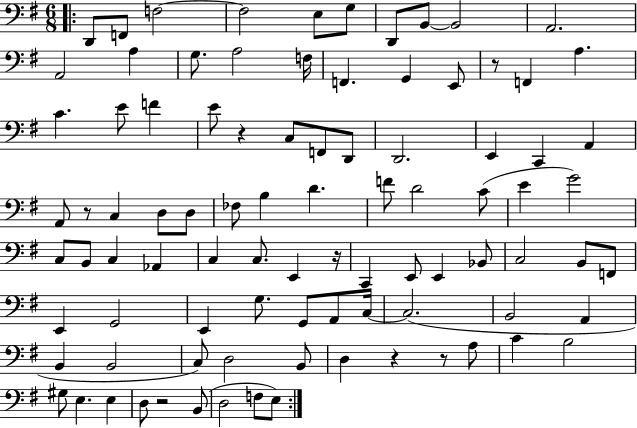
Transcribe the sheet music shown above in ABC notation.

X:1
T:
M:6/8
L:1/8
K:G clef=bass
|: D,, =F,, =F,4- | =F,4 E, G, | D,, B,,- B,,4 | A,,6 |
A,,4 A,2 | G,3/2 A,4 =F,/2 | =F,,3 G,,2 E,, | z =F,,2 A,3 |
C3 E =F2 | E z2 C, =F,, D,, | D,,6 | E,,2 C,,2 A,,2 |
A,, z C,2 D, D, | _F, B,2 D3 | =F D4 (C | E2 G4) |
C, B,, C,2 _A,,2 | C,2 C,3/2 E,,2 z/2 | C,,2 E,, E,,2 _B,, | C,4 B,, =F,, |
E,,2 G,,4 | E,,2 G,3/2 G,, A,, C,/2- | (C,6 | B,,4 A,,2 |
B,,2 B,,4 | C,) D,4 B,, | D,2 z2 z A, | C2 B,4 |
^G, E,3 E,2 | D, z4 (B,, | D,4 =F, E,) :|